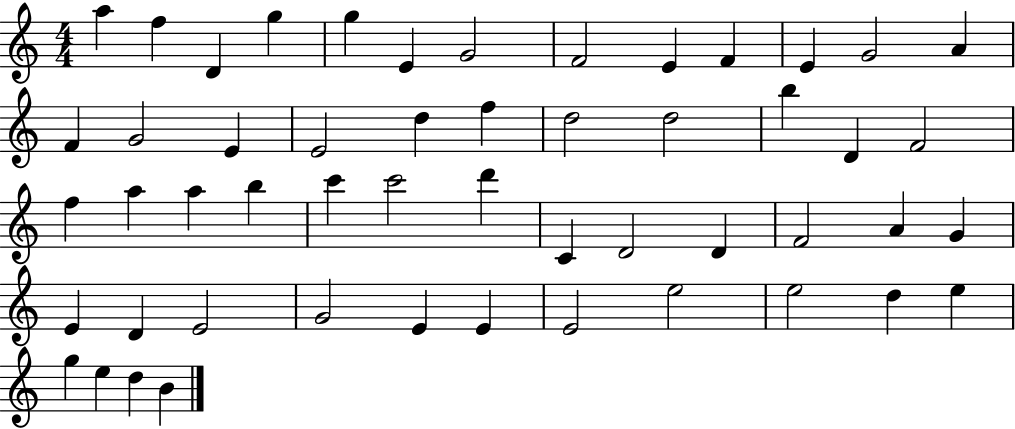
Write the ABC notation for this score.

X:1
T:
M:4/4
L:1/8
K:C
a2 f2 D2 g2 | g2 E2 G4 | F4 E2 F2 | E2 G4 A2 |
F2 G4 E2 | E4 d2 f2 | d4 d4 | b2 D2 F4 |
f2 a2 a2 b2 | c'2 c'4 d'2 | C2 D4 D2 | F4 A2 G2 |
E2 D2 E4 | G4 E2 E2 | E4 e4 | e4 d2 e2 |
g2 e2 d2 B2 |]